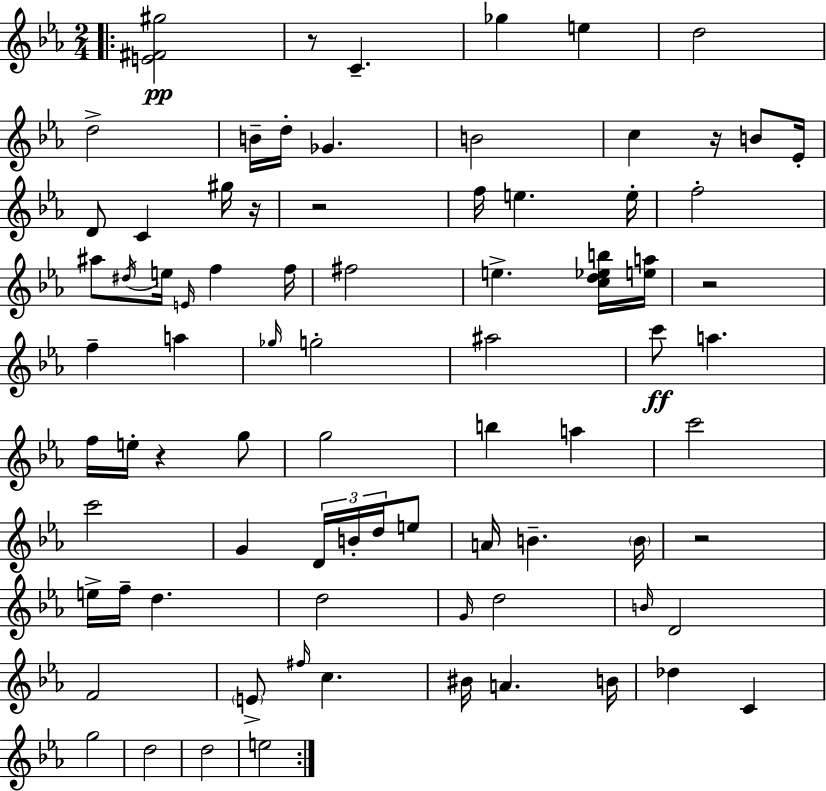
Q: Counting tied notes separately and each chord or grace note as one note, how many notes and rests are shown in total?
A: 81